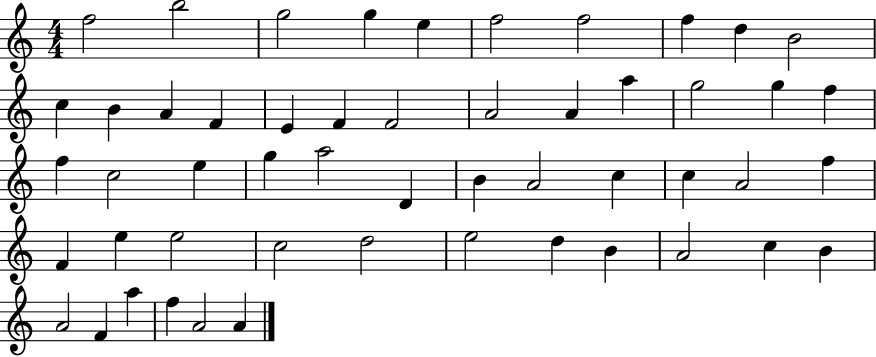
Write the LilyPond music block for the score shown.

{
  \clef treble
  \numericTimeSignature
  \time 4/4
  \key c \major
  f''2 b''2 | g''2 g''4 e''4 | f''2 f''2 | f''4 d''4 b'2 | \break c''4 b'4 a'4 f'4 | e'4 f'4 f'2 | a'2 a'4 a''4 | g''2 g''4 f''4 | \break f''4 c''2 e''4 | g''4 a''2 d'4 | b'4 a'2 c''4 | c''4 a'2 f''4 | \break f'4 e''4 e''2 | c''2 d''2 | e''2 d''4 b'4 | a'2 c''4 b'4 | \break a'2 f'4 a''4 | f''4 a'2 a'4 | \bar "|."
}